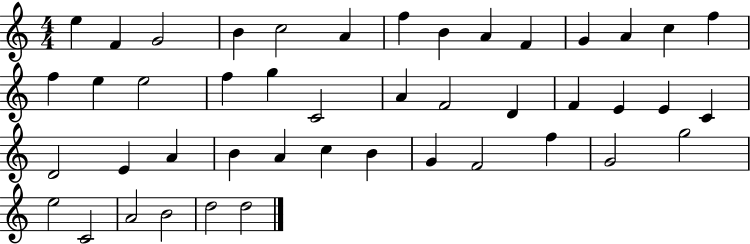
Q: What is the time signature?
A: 4/4